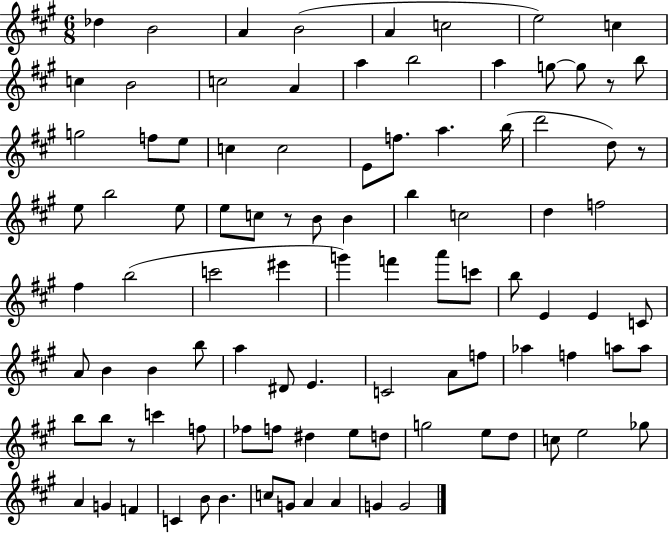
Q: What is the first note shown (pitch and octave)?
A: Db5